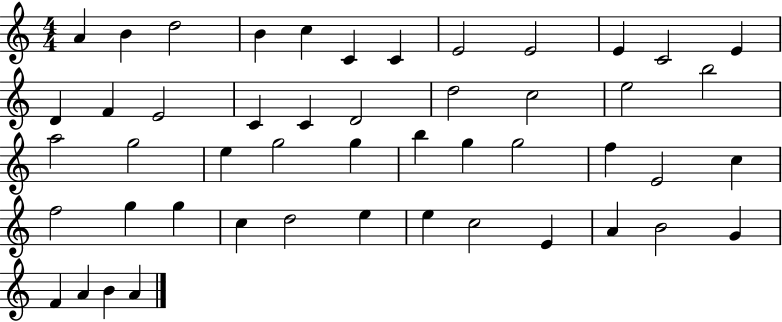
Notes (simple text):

A4/q B4/q D5/h B4/q C5/q C4/q C4/q E4/h E4/h E4/q C4/h E4/q D4/q F4/q E4/h C4/q C4/q D4/h D5/h C5/h E5/h B5/h A5/h G5/h E5/q G5/h G5/q B5/q G5/q G5/h F5/q E4/h C5/q F5/h G5/q G5/q C5/q D5/h E5/q E5/q C5/h E4/q A4/q B4/h G4/q F4/q A4/q B4/q A4/q